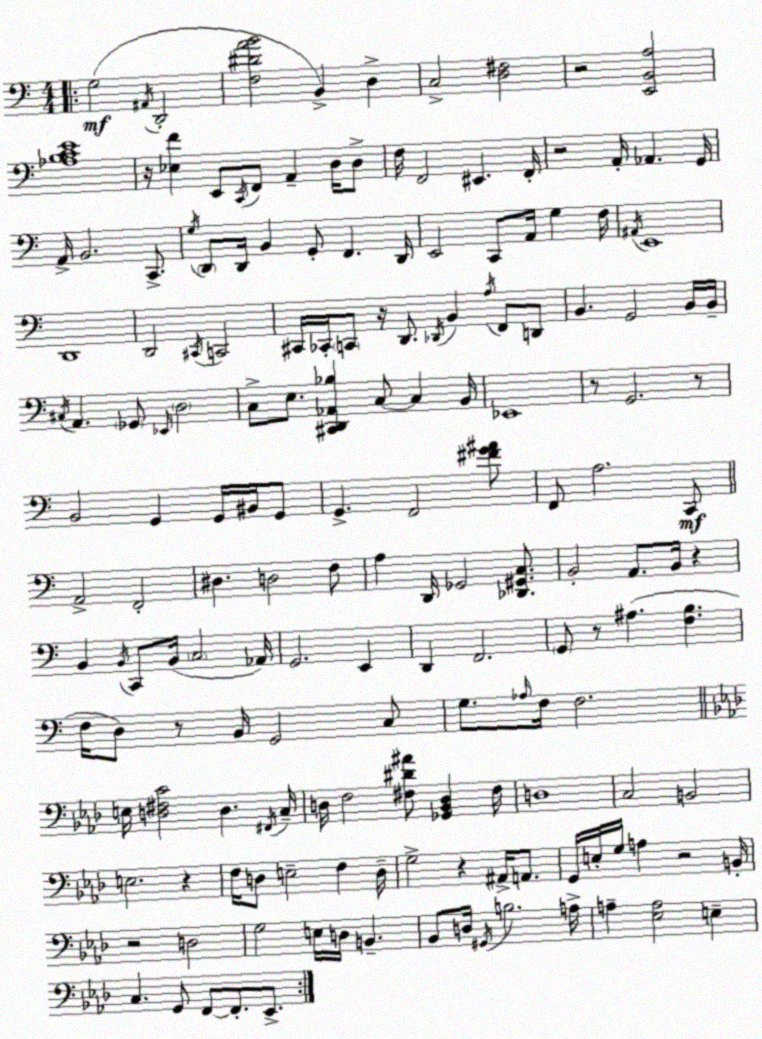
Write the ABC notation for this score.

X:1
T:
M:4/4
L:1/8
K:C clef=bass
|: (!mf!G,4 {/^A,,/2} .D,,4 | [F,^DAB]4 !accent!B,,2) !accent!=D,2 | !accent!C,4 [D,^F,]4 | z4 [E,,B,,A,]4 |
[_A,B,CE]8 | z/2 [_E,F]2 =E,, {/C,,/2} F,, !tenuto!A,,2 D,/2 !accent!D, | F,/2 F,,4 ^E,,3 .F,,/2 | z4 .A,,/2 _A,,3 G,,/2 |
!accent!A,,/2 B,,6 !accent!C,,3/2 | {/G,/2} D,, D,,/2 B,,2 .G,, F,,3 D,,/2 | E,,4 C,, A,,/2 G,2 F,/2 | {/^A,,/2} E,,8 |
D,,8 | D,,4 {/^C,,/2} =C,,4 | ^C,,/2 ._C,,/2 =C,, z/2 D,,3/2 {/_D,,/2} B,,2 {/A,/2} F,, =D,, | B,,3 G,,4 B,,/2 !tenuto!B,,/2 |
{/^C,/2} A,,3 _G,, {_E,,/2} D,4 | !accent!C, E,3/2 [^C,,D,,_A,,_B,]2 =C,- =C,2 =B,,/2 | _E,,8 | z G,,6 z |
B,,4 G,,2 G,,/2 ^B,,/2 G,, | !accent!G,,3 F,,4 [^FG^A] | F,, A,6 !mf!C,, ||
K:Am clef=bass
!accent!A,,4 .F,,4 | ^D,3 =D,4 F, | A,2 D,,/2 _G,,4 [_D,,^G,,C,]3/2 | .B,,4 A,,3/2 B,,/2 z2 |
B,,2 {/B,,/2} C,, (B,,/2 C,4 _A,,/2) | G,,6 E,,2 | D,,2 F,,6 | G,, z (^A,3 [F,B,]3 |
F,/2 D,) z B,,/2 G,,4 C, | G,3/2 {_A,/2} F,/2 F,6 ||
K:Ab clef=bass
=E,/2 [=D,^F,C]4 =D,3 {/^F,,/2} !tenuto!C,/2 | =D,/2 F,4 [^F,^D^A] [_G,,B,,=D,]2 ^F,/2 | =D,8 | C,4 =B,,4 |
=E,6 z2 | F,/2 =D, !tenuto!=E,4 F,2 !tenuto!=D,/2 | !accent!G,4 z2 !accent!^A,,/2 =A,,3/2 | G,,/2 .=E,/2 G,/2 =A,2 z4 .=B,,/2 |
z4 =D,4 | G,4 =E,/2 =D,/2 !tenuto!=B,,3 | B,, =D,/2 {/^G,,/2} =B,6 !accent!=A,/2 | !tenuto!=A,2 [E,=A,]4 !tenuto!=E,2 |
C,3 G,, F,,- .F,,3/2 !accent!E,,3/2 :|